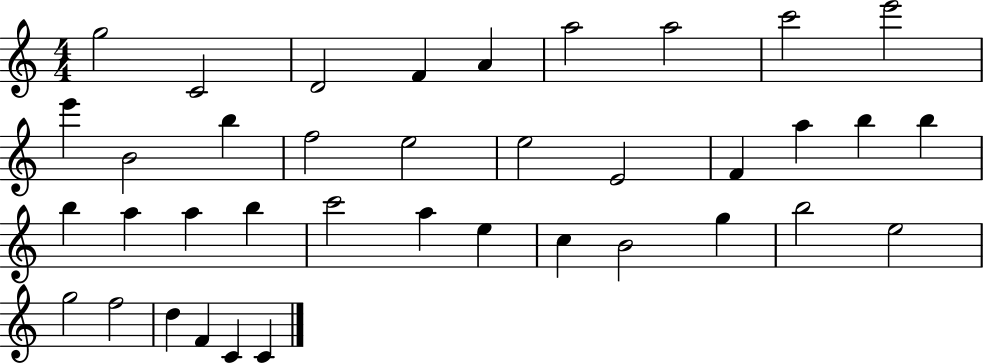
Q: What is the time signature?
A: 4/4